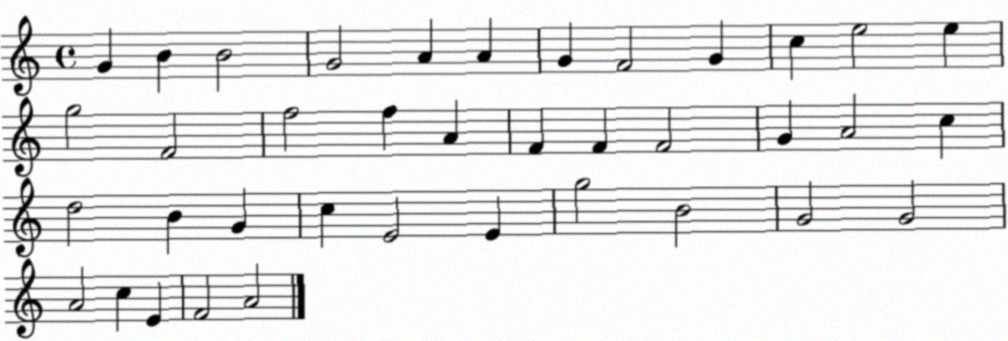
X:1
T:
M:C
L:1/8
K:C
G2 B2 B4 | G4 A2 A2 | G2 F4 G2 | c2 e4 e2 |
g4 F4 | f4 f2 A2 | F2 F2 F4 | G2 A4 c2 |
d4 B2 G2 | c2 E4 E2 | g4 B4 | G4 G4 |
A4 c2 E2 | F4 A4 |]